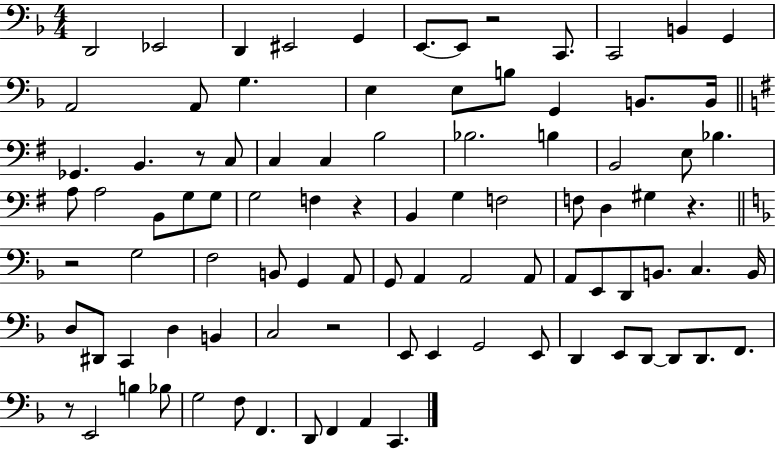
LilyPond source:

{
  \clef bass
  \numericTimeSignature
  \time 4/4
  \key f \major
  d,2 ees,2 | d,4 eis,2 g,4 | e,8.~ e,8 r2 c,8. | c,2 b,4 g,4 | \break a,2 a,8 g4. | e4 e8 b8 g,4 b,8. b,16 | \bar "||" \break \key e \minor ges,4. b,4. r8 c8 | c4 c4 b2 | bes2. b4 | b,2 e8 bes4. | \break a8 a2 b,8 g8 g8 | g2 f4 r4 | b,4 g4 f2 | f8 d4 gis4 r4. | \break \bar "||" \break \key f \major r2 g2 | f2 b,8 g,4 a,8 | g,8 a,4 a,2 a,8 | a,8 e,8 d,8 b,8. c4. b,16 | \break d8 dis,8 c,4 d4 b,4 | c2 r2 | e,8 e,4 g,2 e,8 | d,4 e,8 d,8~ d,8 d,8. f,8. | \break r8 e,2 b4 bes8 | g2 f8 f,4. | d,8 f,4 a,4 c,4. | \bar "|."
}